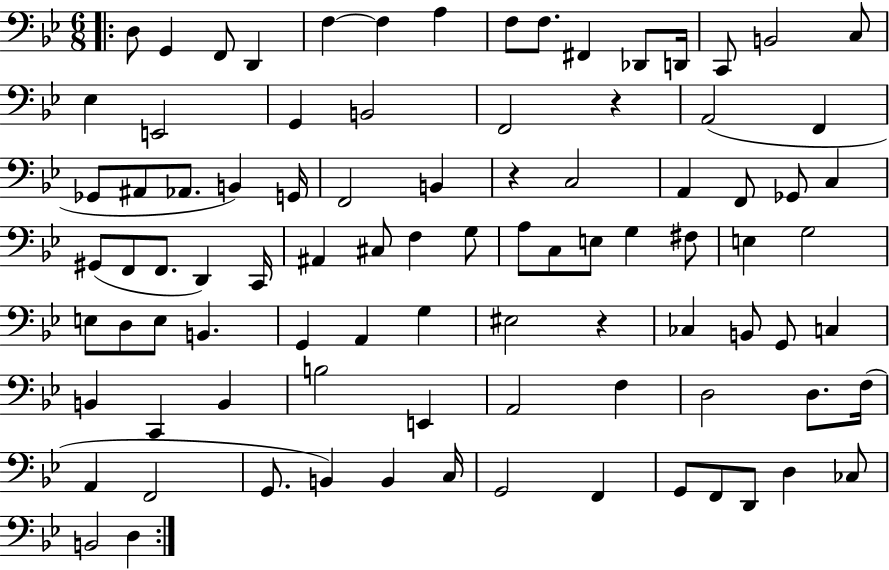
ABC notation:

X:1
T:
M:6/8
L:1/8
K:Bb clef=bass
|: D, G,,2 F,, D,,2 | F,2- F,2 A,2 | F, F,3/2 ^F,,2 _D,, =D,,/2 | C,, =B,,4 C, |
E,2 =E,,4 | G,,2 =B,,4 | F,,4 z2 | (A,,4 F,,2 |
_G,, ^A,, _A,,3/2 =B,,2) =G,,/2 | F,,4 =B,,2 | z2 C,4 | A,,2 F,, _G,, C,2 |
(^G,, F,, F,,3/2 D,,2) C,,/2 | ^A,,2 ^C, F,2 G, | A, C, =E, G,2 ^F, | =E,2 G,4 |
=E, D, =E, =B,,3 | G,,2 A,,2 G,2 | ^E,4 z2 | _C,2 =B,, G,, =C,2 |
=B,,2 C,,2 =B,,2 | =B,4 =E,,2 | A,,4 F,2 | D,4 D,3/2 (F,/2 |
A,,2 F,,4 | G,,3/2 =B,,2) =B,,2 C,/2 | G,,4 F,,2 | G,, F,, D,, D,2 _C, |
=B,,4 D,2 :|